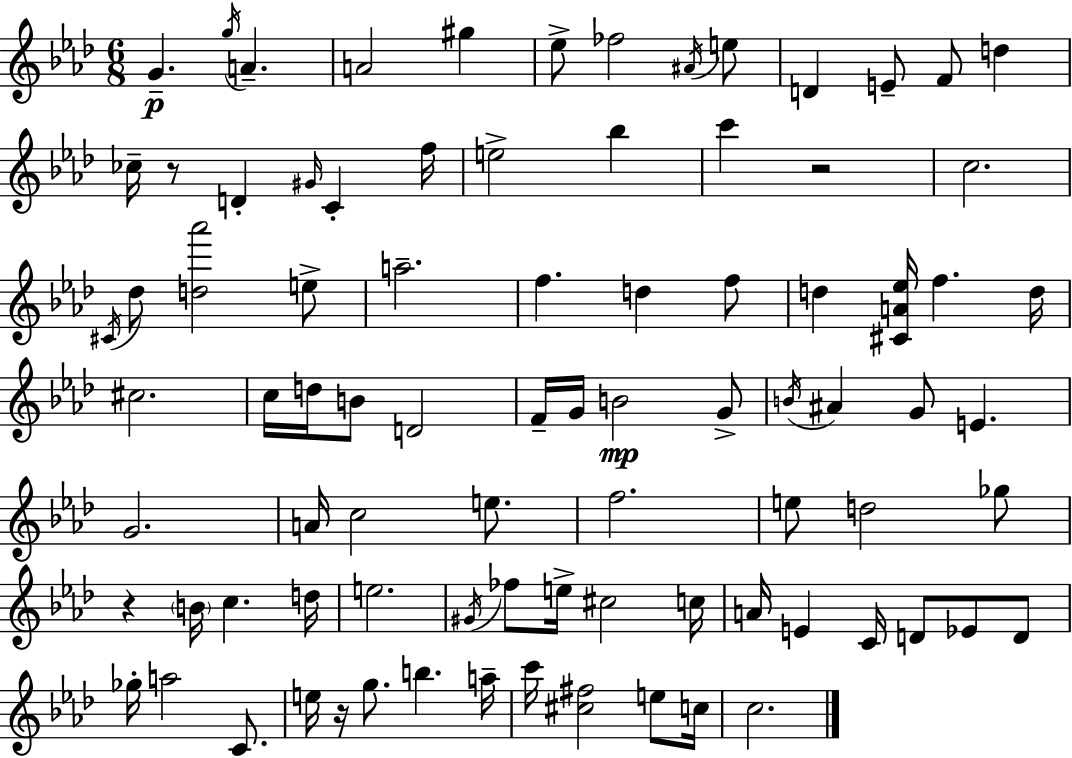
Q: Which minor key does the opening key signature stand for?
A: F minor